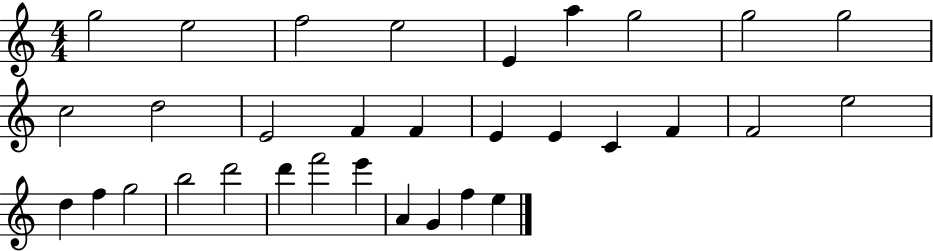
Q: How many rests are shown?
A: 0